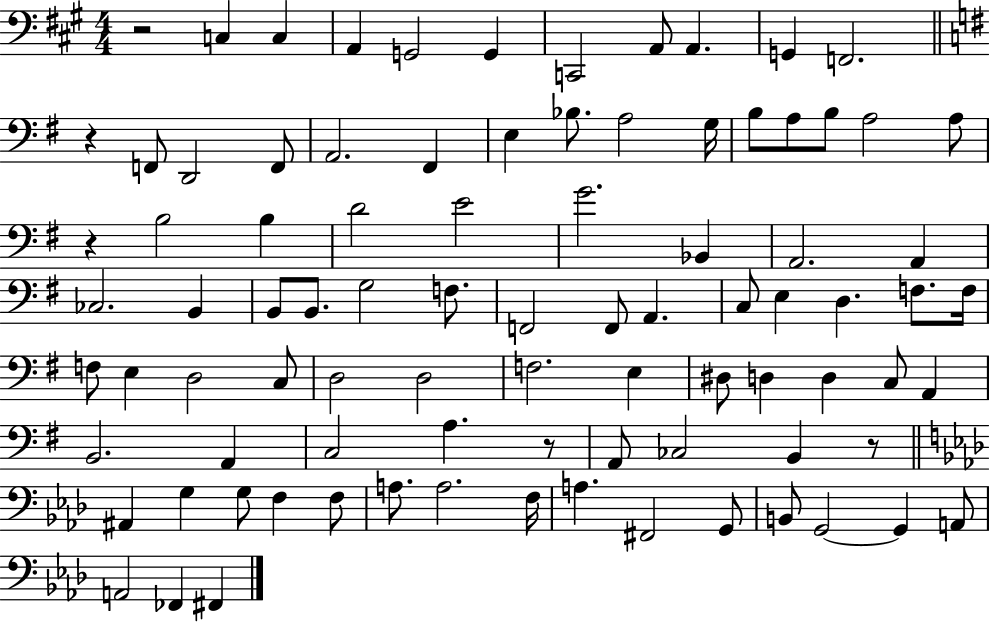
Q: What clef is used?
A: bass